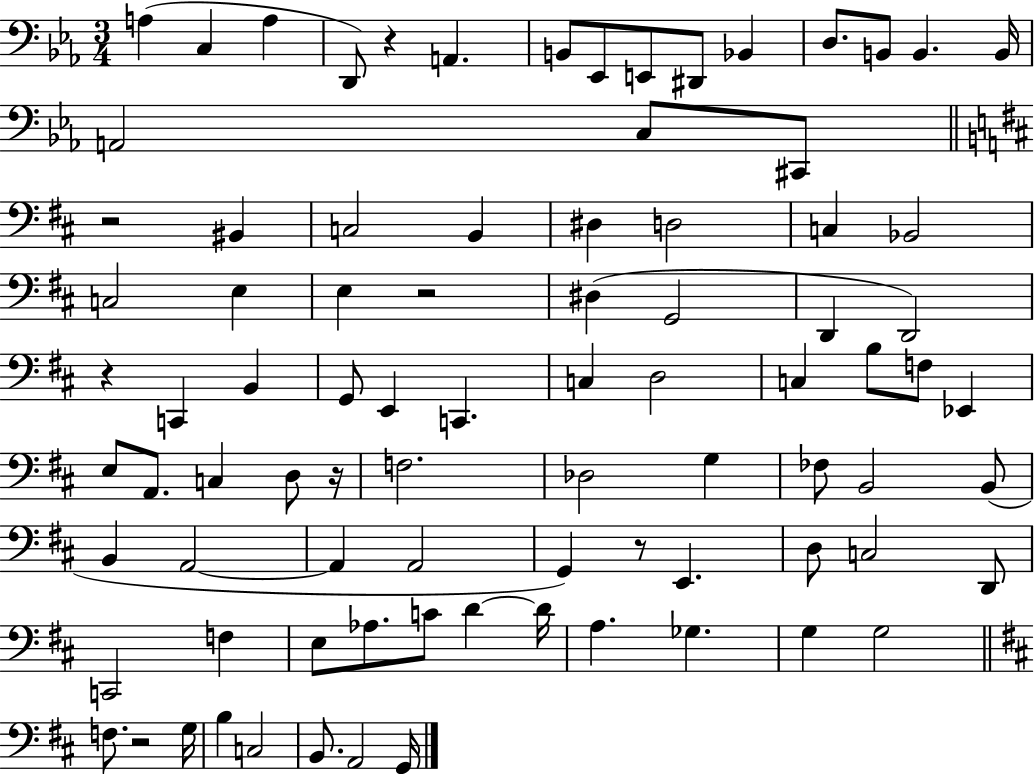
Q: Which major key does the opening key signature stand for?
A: Eb major